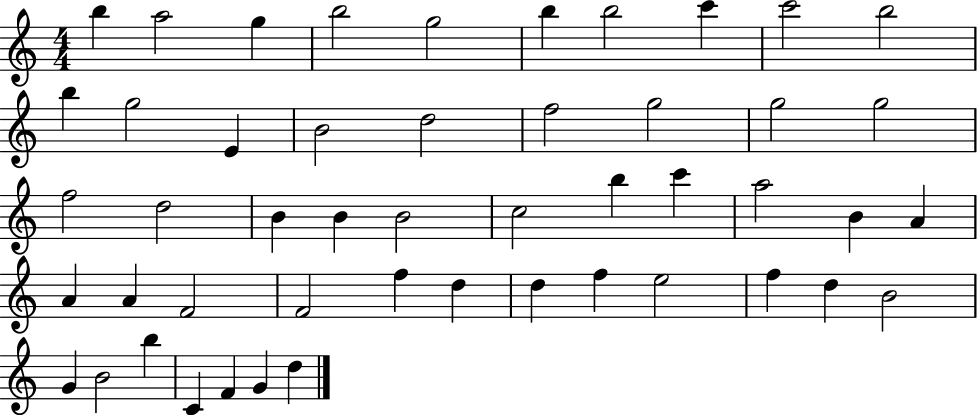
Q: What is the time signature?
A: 4/4